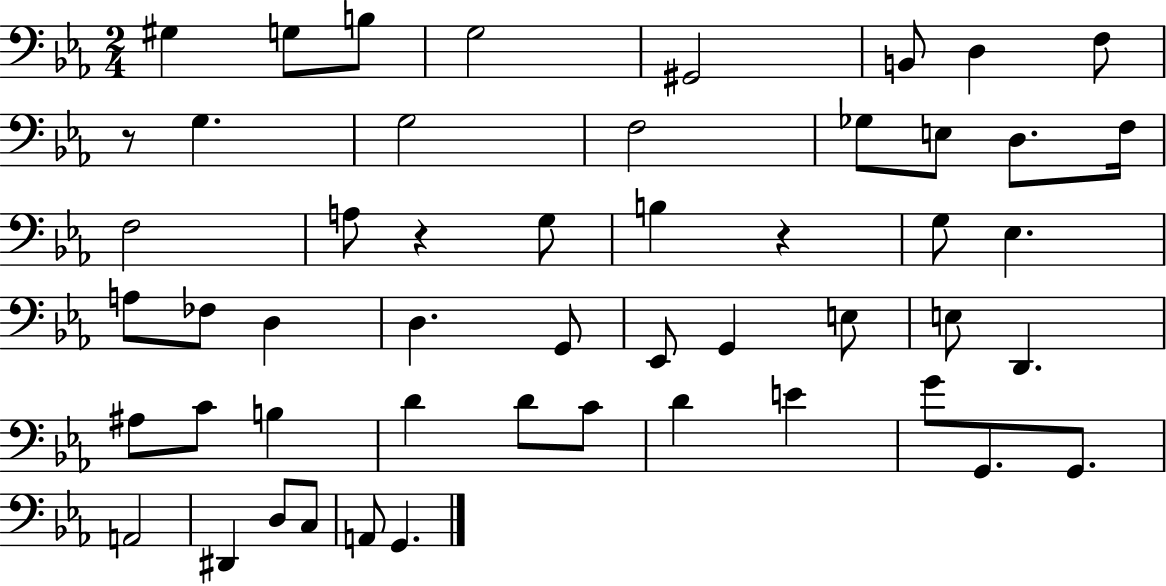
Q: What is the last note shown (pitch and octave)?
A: G2